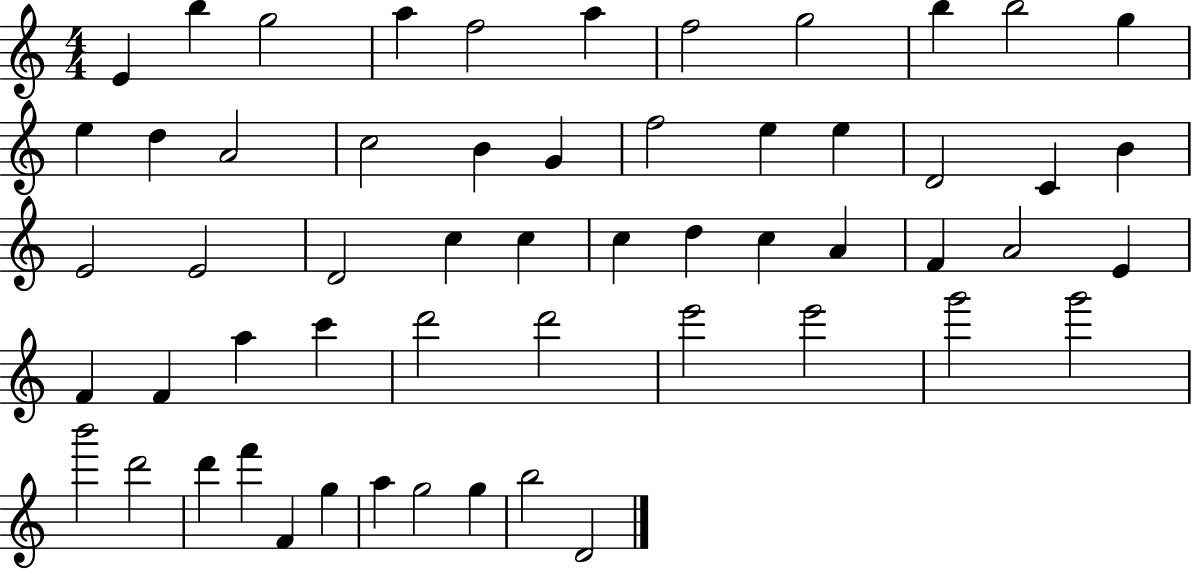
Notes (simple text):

E4/q B5/q G5/h A5/q F5/h A5/q F5/h G5/h B5/q B5/h G5/q E5/q D5/q A4/h C5/h B4/q G4/q F5/h E5/q E5/q D4/h C4/q B4/q E4/h E4/h D4/h C5/q C5/q C5/q D5/q C5/q A4/q F4/q A4/h E4/q F4/q F4/q A5/q C6/q D6/h D6/h E6/h E6/h G6/h G6/h B6/h D6/h D6/q F6/q F4/q G5/q A5/q G5/h G5/q B5/h D4/h